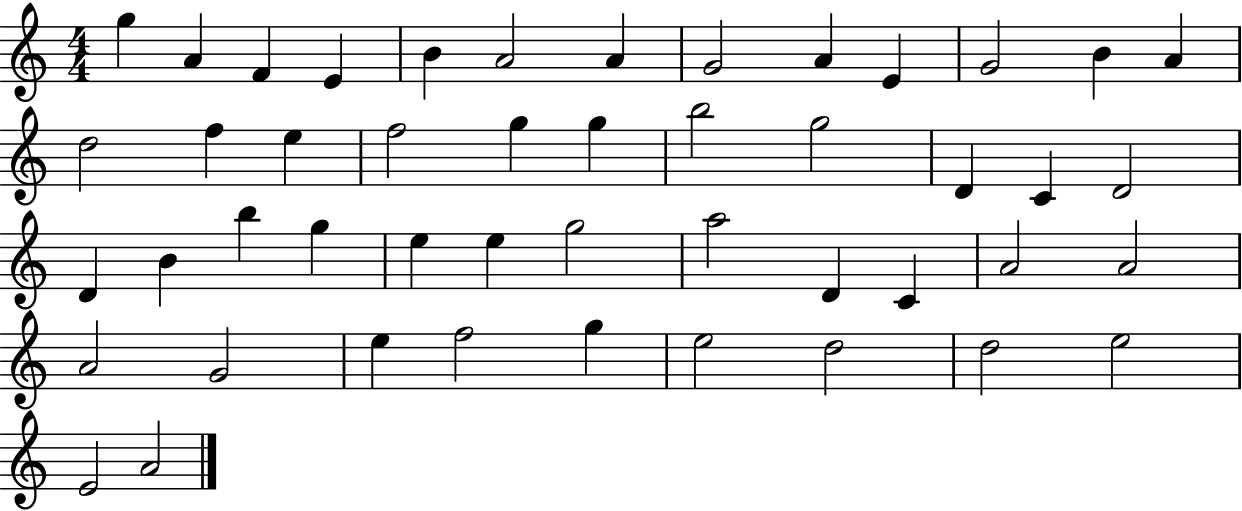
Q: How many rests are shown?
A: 0